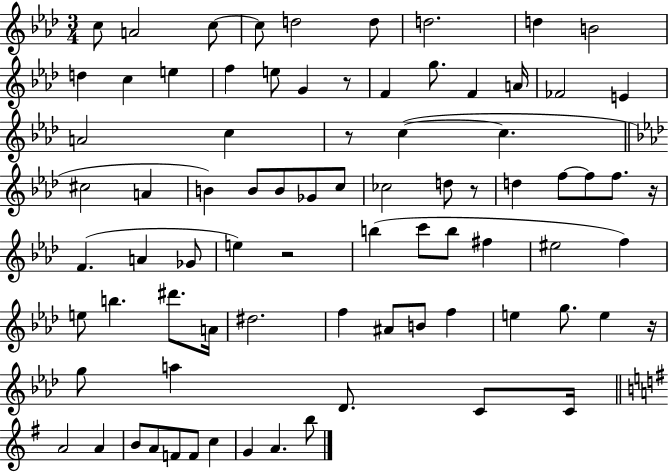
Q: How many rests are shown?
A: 6